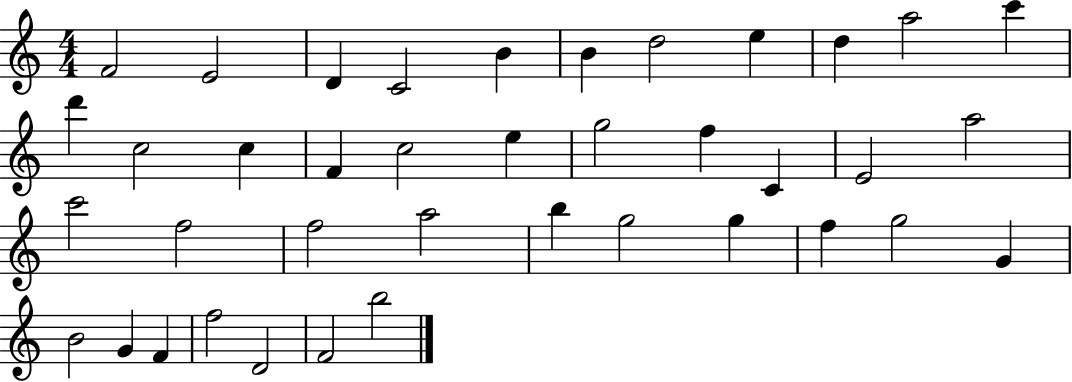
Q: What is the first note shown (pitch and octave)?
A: F4